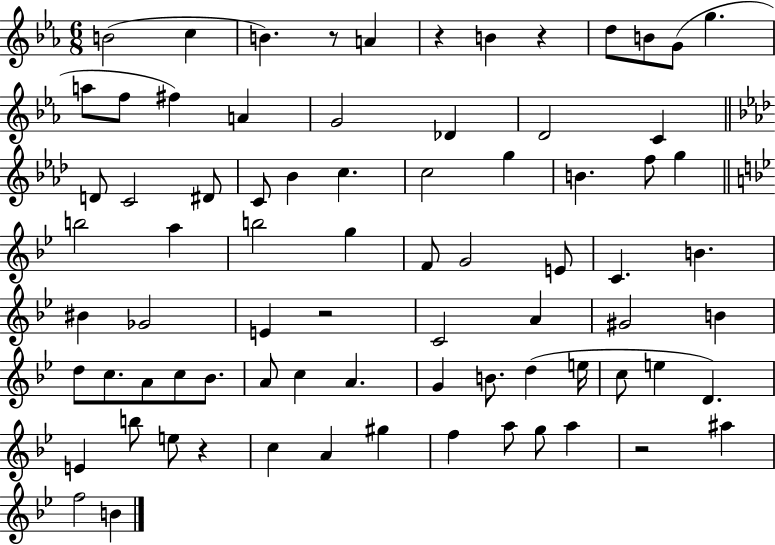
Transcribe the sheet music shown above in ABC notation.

X:1
T:
M:6/8
L:1/8
K:Eb
(=B4 c2 | =B3) z =A2 | z2 =B2 z2 | d =B (G g3 |
=a f ^f2) =A2 | G4 _D2 | D4 C2 ||
K:Ab
=D C4 ^D | C B2 c3 | c4 g2 | =B3 f g2 ||
K:Bb
=b4 a2 | =b4 g2 | F G4 =E | C3 =B3 |
^B2 _G4 | =E2 z4 | C4 A2 | ^G4 =B2 |
d c3/2 A c B3/2 | A c2 A3 | G2 =B3/2 (d2 =e/2 | c =e2 D3) |
=E2 =b =e z2 | c2 A2 ^g2 | f2 a g a2 | z4 ^a2 |
f4 =B2 |]